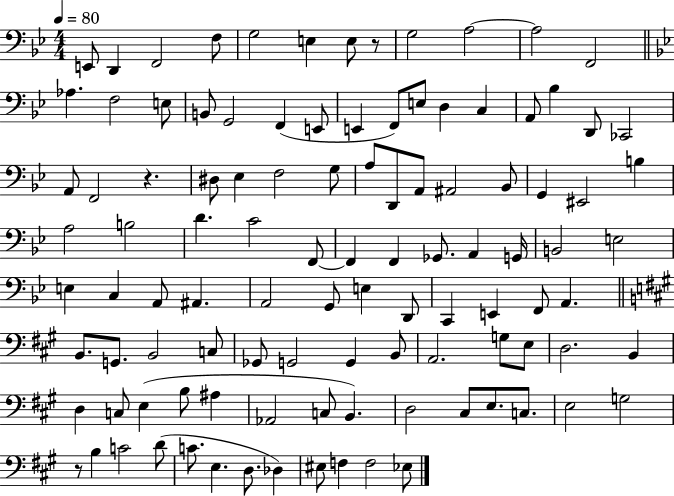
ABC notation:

X:1
T:
M:4/4
L:1/8
Q:1/4=80
K:Bb clef=bass
=E,, D,,2 F,,4 F, | G,4 =E,2 =E, z | G,4 A,4- | A,4 F,,4 ||
K:Bb clef=bass
_A,3 F,4 =E, | =B,, G,,4 (F,,2 =E,, | =E,,2 F,,) =E, D,2 C,2 | A,, B,2 D,, _C,,4 |
A,, F,,4 z3 | ^D, E,2 F,4 G, | A, D,, A,, ^A,,4 B,, | G,,2 ^E,,4 =B,2 |
A,4 =B,4 | D3 C4 F,,- | F,,2 F,,2 _G,,3/2 A,,2 =G,,/2 | =B,,4 =E,4 |
=E,2 C,2 A,, ^A,,3 | A,,4 G,, =E,2 D,, | C,,2 =E,,2 F,, A,,3 ||
K:A clef=bass
B,,3/2 =G,,3/2 B,,4 =C, | _G,, =G,,4 =G,,2 B,, | A,,6 =G, E, | D,6 B,,2 |
D,2 =C, (E,2 B, ^A,2 | _A,,4 =C, B,,3) | D,4 C, E,3/2 =C,3/2 | E,4 =G,4 |
z B,2 =C4 (D | =C3/2 E,3 D,3/2 _D,2) | ^E, =F,2 =F,4 _E, |]